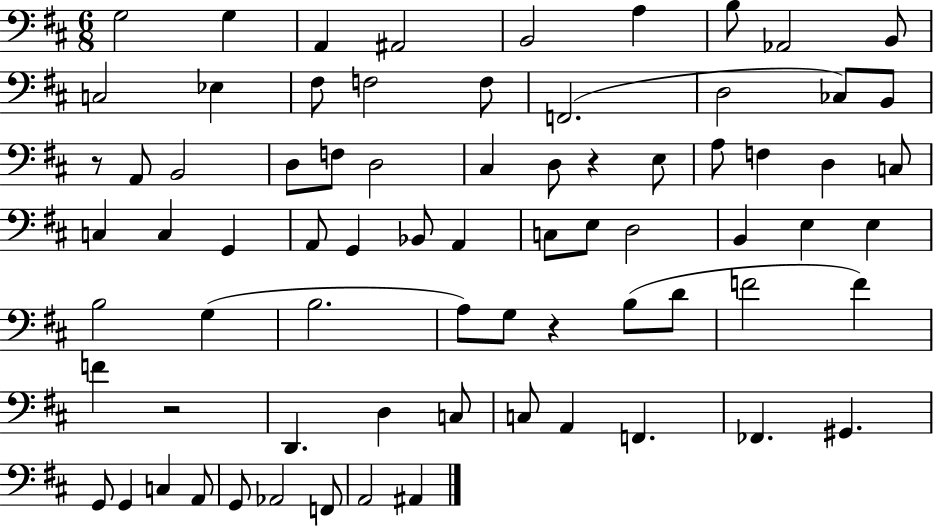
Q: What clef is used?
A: bass